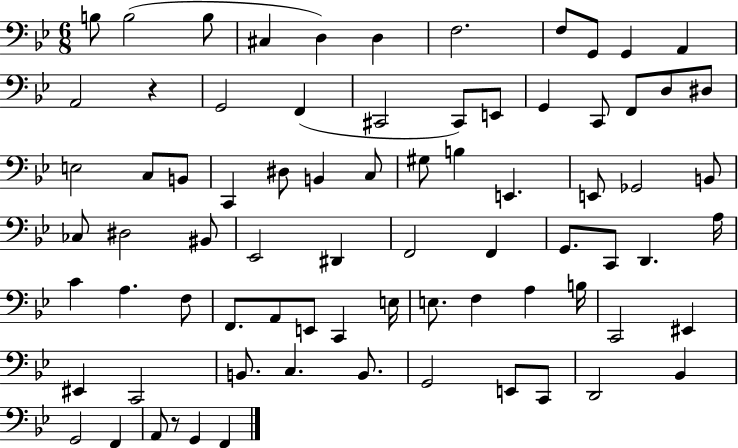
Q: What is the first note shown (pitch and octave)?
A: B3